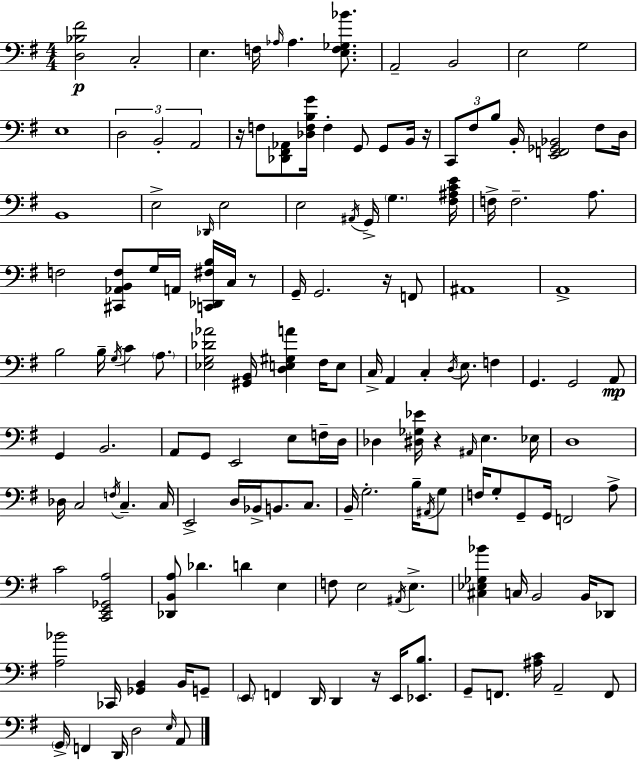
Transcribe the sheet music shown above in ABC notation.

X:1
T:
M:4/4
L:1/8
K:G clef=bass
!p![D,_B,F]4 .C,4 | E,3 =F,/2 {_A,/2} _A,3 [E,=F,_G,_B]3/2 | !tenuto!A,,4 B,,4 | E,4 G,4 |
E,8 | (3D,4 .B,,4 A,,4 | z/2 =F, [_D,,^F,,_A,,] [_D,=F,B,G]/2 .=F,2 G,, G,, B,,/2 z/2 | (3C,, F, B, .B,,/2 [E,,=F,,_G,,_B,,]4 ^F, D,/2 |
B,,8 | !accent!E,4 {_D,,/2} E,4 | E,4 {/^A,,/2} !accent!G,,/2 G,3 [F,^A,CE]/2 | !accent!=F,/2 !tenuto!=F,6 A,3/2 |
=F,4 [^C,,_A,,B,,=F,] G,/2 =A,,/2 [=C,,_D,,^F,B,]/2 =C,/2 z | !tenuto!G,,/2 G,,6 z/2 =F,, | ^A,,8 | !accent!A,,8 |
B,4 !tenuto!B,/2 {/G,/2} C2 A,3/2 | [_E,G,_D_A]4 [^G,,B,,]/2 [=D,=E,^G,=A]2 F,/2 =E, | !accent!C,/2 A,,2 .C,2 {/D,/2} E,3/2 =F,2 | G,,3 G,,4 !mp!A,, |
G,,2 B,,6 | A,, G,, E,,4 E, !tenuto!=F,/2 D,/2 | _D,2 [^D,_G,_E]/2 z2 {^A,,/2} =E,3 _E,/2 | D,8 |
_D,/2 C,4 {/=F,/2} !tenuto!C,3 C,/2 | !accent!E,,4 D,/2 !accent!_B,,/2 =B,,3/2 C,3/2 | !tenuto!B,,/2 .G,6 !tenuto!B,/2 {/^A,,/2} G, | =F,/2 .G, !tenuto!G,, G,,/2 =F,,4 !accent!A, |
C4 [C,,E,,_G,,A,]4 | [_D,,B,,A,] _D3 =D2 E,2 | =F, E,4 {/^A,,/2} !accent!E,3 | [^C,_E,_G,_B]2 =C,/2 =B,,4 =B,,/2 _D,, |
[A,_B]4 _C,,/2 [_G,,=B,,]2 =B,,/2 !tenuto!=G,, | E,, =F,,2 D,,/2 D,,2 z/2 E,,/2 [_E,,B,]3/2 | !tenuto!G,, =F,,3/2 [^A,C]/2 !tenuto!=A,,4 =F,, | !accent!G,,/2 =F,,2 D,,/2 D,4 {E,/2} A,, |]